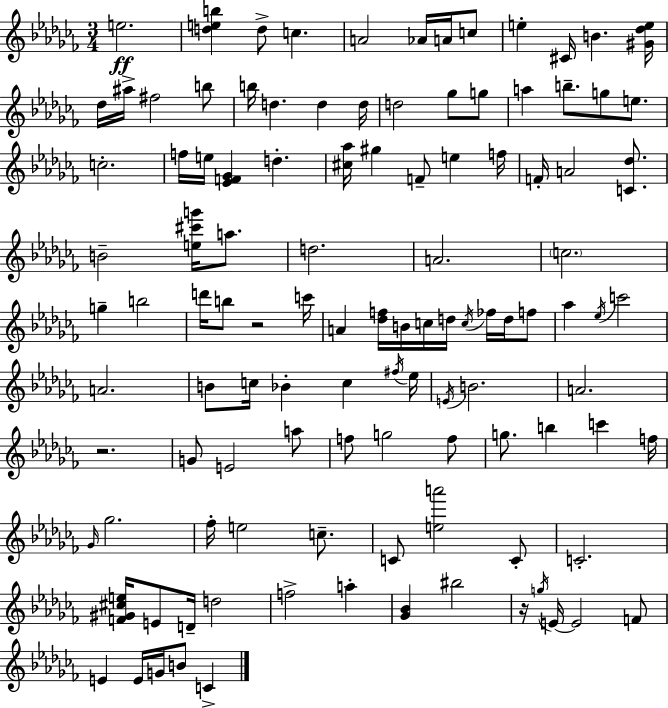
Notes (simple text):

E5/h. [D5,E5,B5]/q D5/e C5/q. A4/h Ab4/s A4/s C5/e E5/q C#4/s B4/q. [G#4,Db5,E5]/s Db5/s A#5/s F#5/h B5/e B5/s D5/q. D5/q D5/s D5/h Gb5/e G5/e A5/q B5/e. G5/e E5/e. C5/h. F5/s E5/s [Eb4,F4,Gb4]/q D5/q. [C#5,Ab5]/s G#5/q F4/e E5/q F5/s F4/s A4/h [C4,Db5]/e. B4/h [E5,C#6,G6]/s A5/e. D5/h. A4/h. C5/h. G5/q B5/h D6/s B5/e R/h C6/s A4/q [Db5,F5]/s B4/s C5/s D5/s {C5/s} Fb5/s D5/s F5/e Ab5/q {Eb5/s} C6/h A4/h. B4/e C5/s Bb4/q C5/q {F#5/s} Eb5/s {E4/s} B4/h. A4/h. R/h. G4/e E4/h A5/e F5/e G5/h F5/e G5/e. B5/q C6/q F5/s {Gb4/s} Gb5/h. Fb5/s E5/h C5/e. C4/e [E5,A6]/h C4/e C4/h. [F4,G#4,C#5,E5]/s E4/e D4/s D5/h F5/h A5/q [Gb4,Bb4]/q B#5/h R/s {G5/s} E4/s E4/h F4/e E4/q E4/s G4/s B4/e C4/q